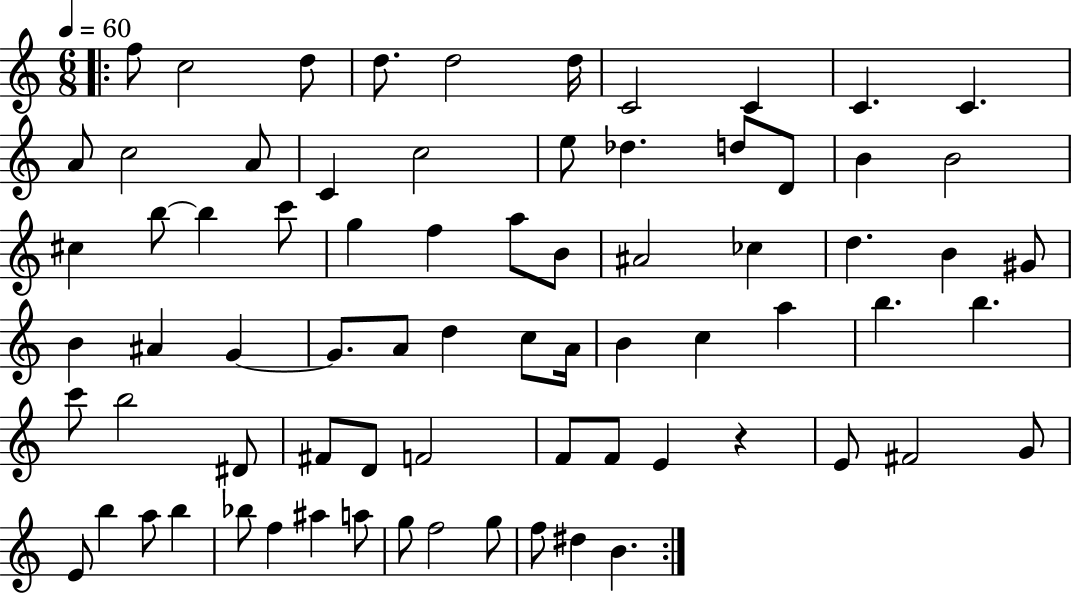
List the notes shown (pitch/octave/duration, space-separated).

F5/e C5/h D5/e D5/e. D5/h D5/s C4/h C4/q C4/q. C4/q. A4/e C5/h A4/e C4/q C5/h E5/e Db5/q. D5/e D4/e B4/q B4/h C#5/q B5/e B5/q C6/e G5/q F5/q A5/e B4/e A#4/h Cb5/q D5/q. B4/q G#4/e B4/q A#4/q G4/q G4/e. A4/e D5/q C5/e A4/s B4/q C5/q A5/q B5/q. B5/q. C6/e B5/h D#4/e F#4/e D4/e F4/h F4/e F4/e E4/q R/q E4/e F#4/h G4/e E4/e B5/q A5/e B5/q Bb5/e F5/q A#5/q A5/e G5/e F5/h G5/e F5/e D#5/q B4/q.